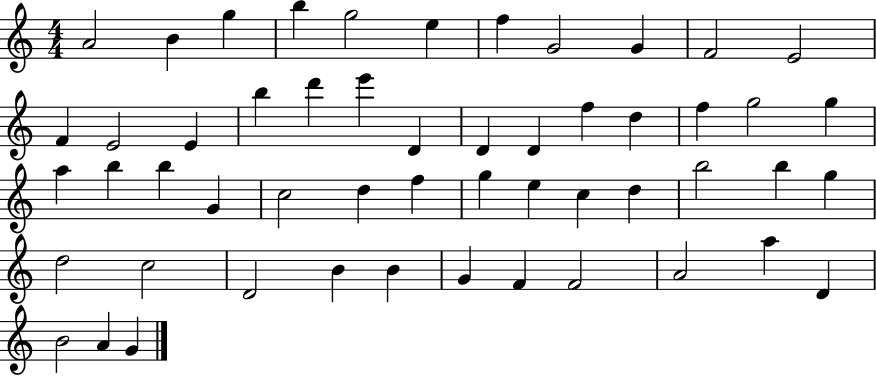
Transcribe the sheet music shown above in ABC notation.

X:1
T:
M:4/4
L:1/8
K:C
A4 B2 g2 | b2 g4 e2 | f2 G4 G2 | F4 E4 |
F2 E4 E2 | b2 d'2 e'2 D2 | D2 D2 f2 d2 | f2 g4 g2 |
a2 b2 b2 G2 | c4 d2 f2 | g2 e2 c2 d2 | b4 b2 g2 |
d4 c4 | D4 B2 B2 | G2 F2 F4 | A4 a2 D2 |
B4 A2 G2 |]